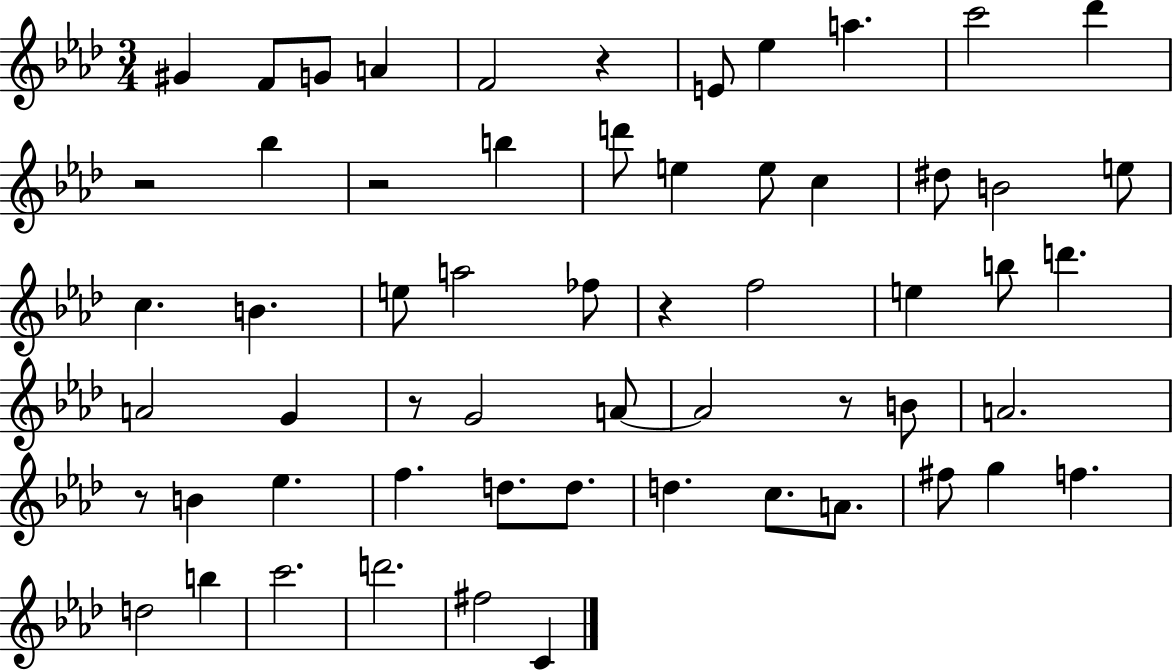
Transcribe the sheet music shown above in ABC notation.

X:1
T:
M:3/4
L:1/8
K:Ab
^G2 F =G =A2 | F4 z2 | =E _e2 =a3 | c'4 d'2 |
z4 b2 | z4 =b2 | =d' =e2 =e c2 | ^d =B4 =e |
c3 =B3 | =e =a4 _f | z2 f4 | =e2 =b =d'3 |
=A4 G2 | z G4 =A- | =A4 z =B | =A6 |
z =B2 e3 | f3 =d3/2 =d3/2 | =d3 c3/2 =A3/2 | ^f g2 =f3 |
=d4 =b2 | c'6 | =d'6 | ^f4 C2 |]